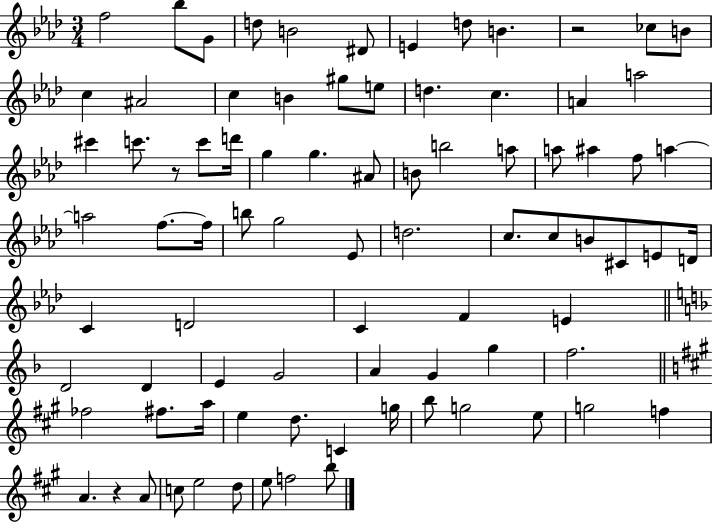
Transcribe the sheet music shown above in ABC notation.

X:1
T:
M:3/4
L:1/8
K:Ab
f4 b G | =d =B4 ^D | =E2 =d =B3 | z4 _c =B |
c2 ^A4 | c2 =B2 ^g =e | =d3 c3 | =A2 =a4 |
^c'2 =c'3/2 z =c' =d'/2 | g2 g3 ^A | =B =b4 =a | =a ^a2 f =a2- |
=a4 f3/2- f/2 | =b g4 E | =d6 | c3/2 c =B ^C =E =D/2 |
C2 =D4 | C2 F2 =E2 ||
K:Dm
D4 D2 | E2 G4 | A2 G2 g2 | f6 ||
K:A
_f4 ^f3/2 a/2 | e2 d3/2 =C2 =g/2 | b =g4 e | =g4 =f2 |
A3 z2 A | =c e4 d | e =f4 b |]